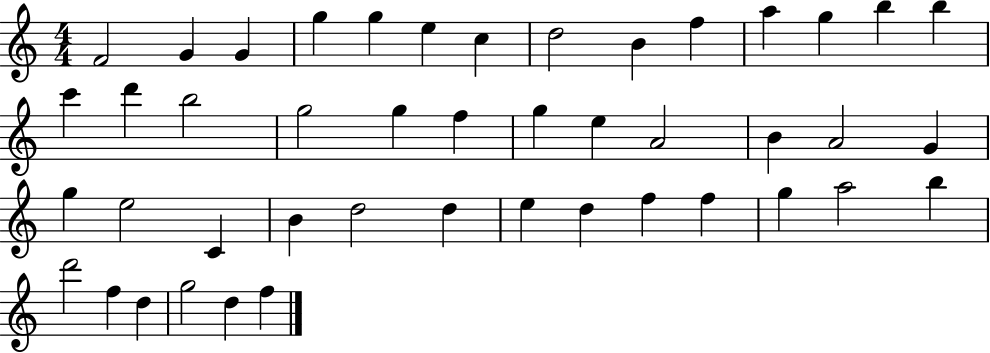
F4/h G4/q G4/q G5/q G5/q E5/q C5/q D5/h B4/q F5/q A5/q G5/q B5/q B5/q C6/q D6/q B5/h G5/h G5/q F5/q G5/q E5/q A4/h B4/q A4/h G4/q G5/q E5/h C4/q B4/q D5/h D5/q E5/q D5/q F5/q F5/q G5/q A5/h B5/q D6/h F5/q D5/q G5/h D5/q F5/q